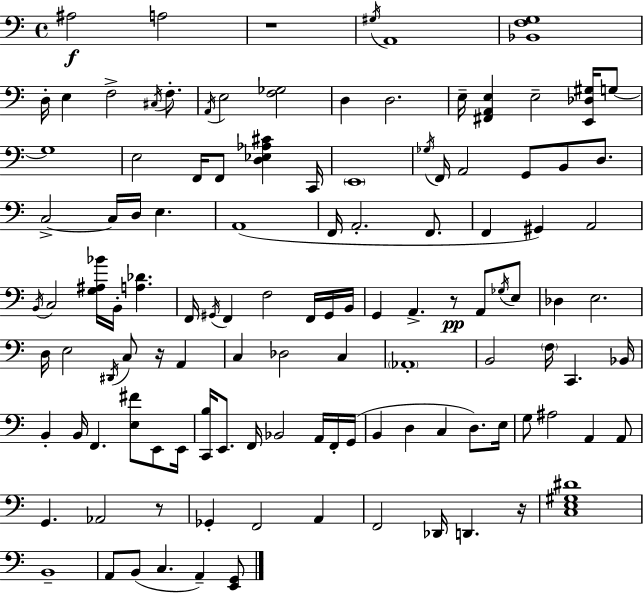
{
  \clef bass
  \time 4/4
  \defaultTimeSignature
  \key c \major
  ais2\f a2 | r1 | \acciaccatura { gis16 } a,1 | <bes, f g>1 | \break d16-. e4 f2-> \acciaccatura { cis16 } f8.-. | \acciaccatura { a,16 } e2 <f ges>2 | d4 d2. | e16-- <fis, a, e>4 e2-- <e, des gis>16 g8~ | \break g1 | e2 f,16 f,8 <d ees aes cis'>4 c,16 | \parenthesize e,1 | \acciaccatura { ges16 } f,16 a,2 g,8 b,8 d8. | \break c2->~ c16 d16 e4. | a,1( | f,16 a,2.-. f,8. | f,4 gis,4) a,2 | \break \acciaccatura { b,16 } c2 <g ais bes'>16 b,16-. <a des'>4. | f,16 \acciaccatura { gis,16 } f,4 f2 f,16 gis,16 b,16 | g,4 a,4.-> r8\pp a,8 \acciaccatura { ges16 } e8 | des4 e2. | \break d16 e2 \acciaccatura { dis,16 } c8 r16 a,4 | c4 des2 c4 | \parenthesize aes,1-. | b,2 \parenthesize f16 c,4. bes,16 | \break b,4-. b,16 f,4. <e fis'>8 e,8 e,16 | <c, b>16 e,8. f,16 bes,2 a,16 f,16-. g,16( | b,4 d4 c4 d8.) e16 | g8 ais2 a,4 a,8 | \break g,4. aes,2 r8 | ges,4-. f,2 a,4 | f,2 des,16 d,4. r16 | <c e gis dis'>1 | \break b,1-- | a,8 b,8( c4. a,4--) <e, g,>8 | \bar "|."
}